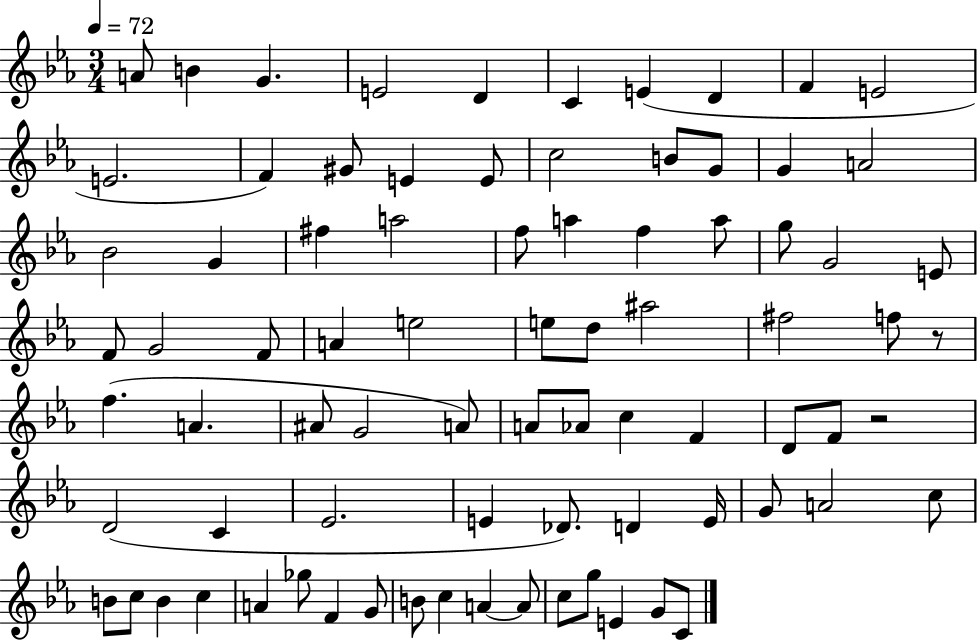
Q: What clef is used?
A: treble